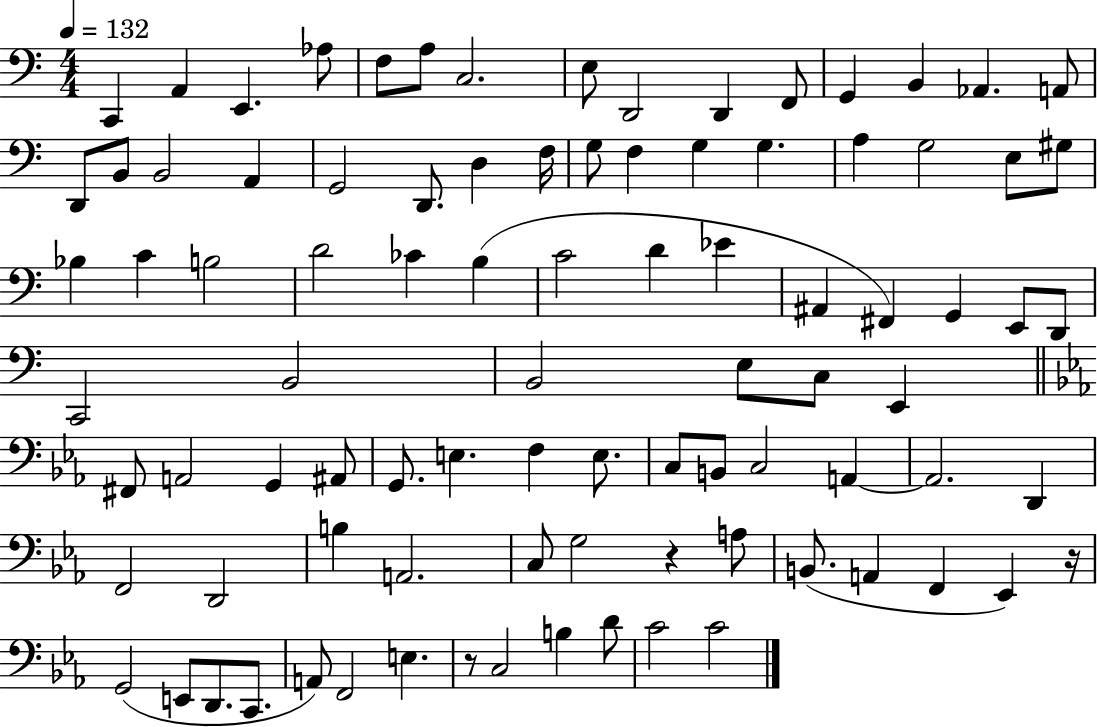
C2/q A2/q E2/q. Ab3/e F3/e A3/e C3/h. E3/e D2/h D2/q F2/e G2/q B2/q Ab2/q. A2/e D2/e B2/e B2/h A2/q G2/h D2/e. D3/q F3/s G3/e F3/q G3/q G3/q. A3/q G3/h E3/e G#3/e Bb3/q C4/q B3/h D4/h Cb4/q B3/q C4/h D4/q Eb4/q A#2/q F#2/q G2/q E2/e D2/e C2/h B2/h B2/h E3/e C3/e E2/q F#2/e A2/h G2/q A#2/e G2/e. E3/q. F3/q E3/e. C3/e B2/e C3/h A2/q A2/h. D2/q F2/h D2/h B3/q A2/h. C3/e G3/h R/q A3/e B2/e. A2/q F2/q Eb2/q R/s G2/h E2/e D2/e. C2/e. A2/e F2/h E3/q. R/e C3/h B3/q D4/e C4/h C4/h